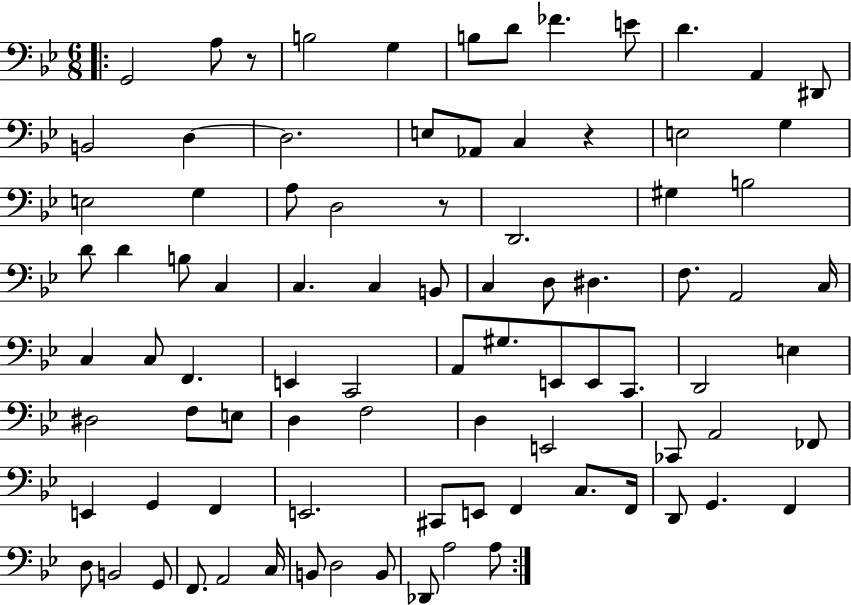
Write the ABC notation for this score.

X:1
T:
M:6/8
L:1/8
K:Bb clef=bass
|: G,,4 A, z | =B,4 G,2 | =B, D _F3 =E | D3 A,,2 ^D,, |
=B,,4 D,2- | D,6 | =E, _A,, C,2 z2 | =E,4 G,2 |
=E,4 G,2 | A, D,4 z | D,,6 | ^G,2 =B,4 |
D D2 =B, C,2 | C,3 C,2 =B,, | C,2 D, ^D,3 | F,3/2 A,,4 C,/2 |
C,2 C, F,,3 | =E,,2 C,,4 | A,, ^G,3/2 =E,, =E,, C,,3/2 | D,,4 =E,2 |
^D,4 F, =E, | D,2 F,4 | D,2 =E,,4 | _C,, A,,4 _F,, |
=E,,2 G,,2 F,,2 | =E,,6 | ^C,, =E,, F,,2 =C,3/2 F,,/2 | D,, G,,3 F,,2 |
D, =B,,4 G,, | F,,3/2 A,,4 C,/2 | =B,, D,4 =B,, | _D,, A,4 A, :|